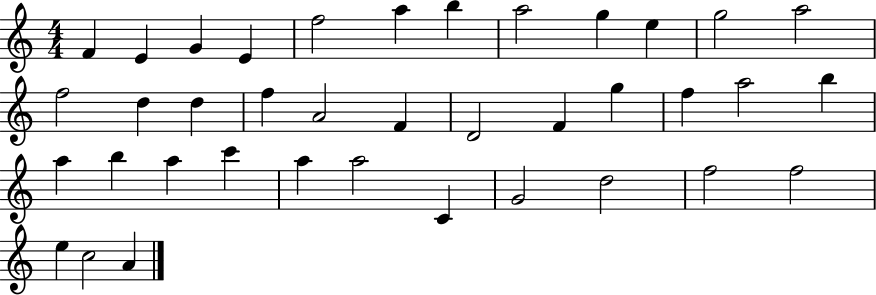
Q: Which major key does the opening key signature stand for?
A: C major